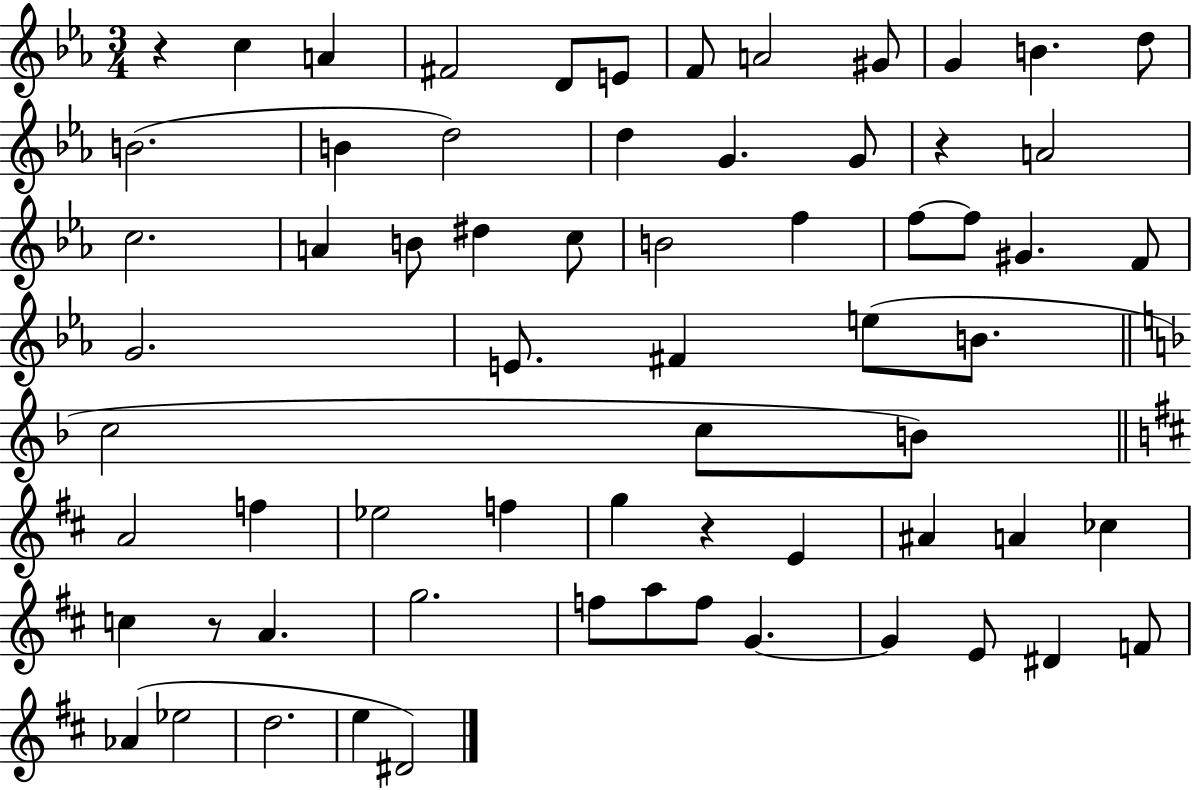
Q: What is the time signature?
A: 3/4